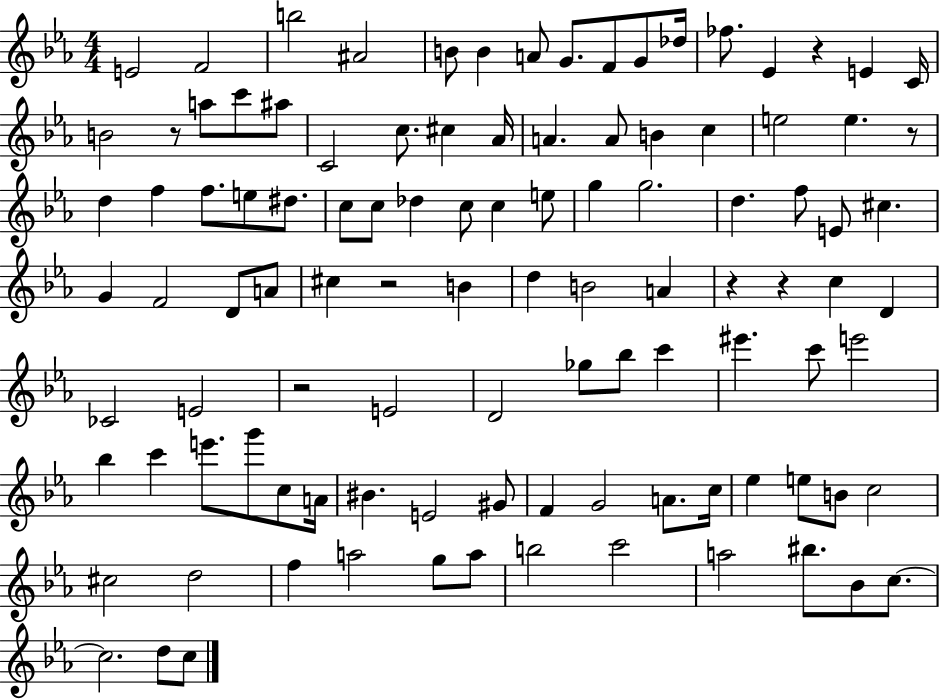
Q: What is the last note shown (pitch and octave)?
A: C5